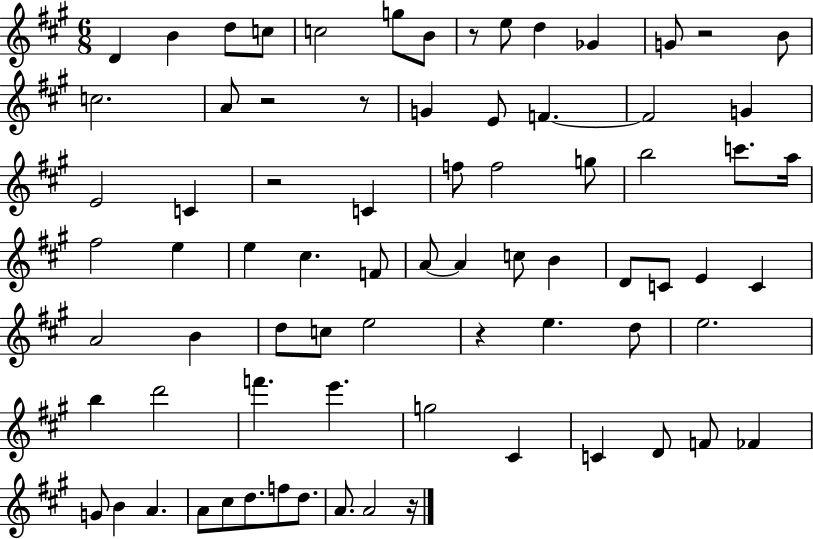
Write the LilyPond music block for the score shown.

{
  \clef treble
  \numericTimeSignature
  \time 6/8
  \key a \major
  d'4 b'4 d''8 c''8 | c''2 g''8 b'8 | r8 e''8 d''4 ges'4 | g'8 r2 b'8 | \break c''2. | a'8 r2 r8 | g'4 e'8 f'4.~ | f'2 g'4 | \break e'2 c'4 | r2 c'4 | f''8 f''2 g''8 | b''2 c'''8. a''16 | \break fis''2 e''4 | e''4 cis''4. f'8 | a'8~ a'4 c''8 b'4 | d'8 c'8 e'4 c'4 | \break a'2 b'4 | d''8 c''8 e''2 | r4 e''4. d''8 | e''2. | \break b''4 d'''2 | f'''4. e'''4. | g''2 cis'4 | c'4 d'8 f'8 fes'4 | \break g'8 b'4 a'4. | a'8 cis''8 d''8. f''8 d''8. | a'8. a'2 r16 | \bar "|."
}